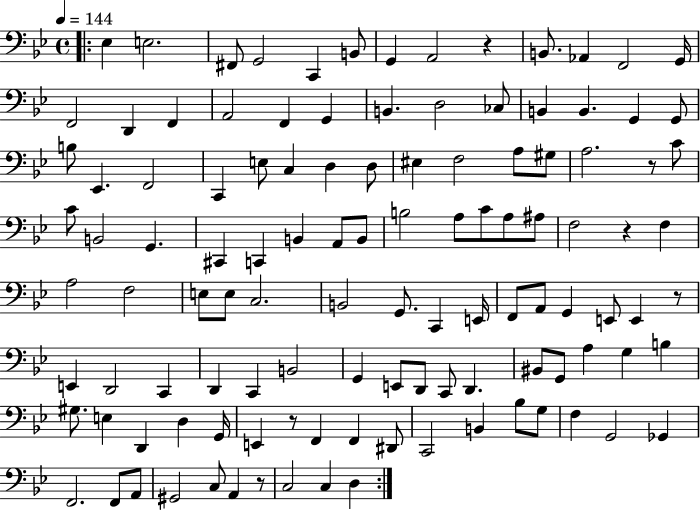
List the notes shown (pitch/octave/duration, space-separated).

Eb3/q E3/h. F#2/e G2/h C2/q B2/e G2/q A2/h R/q B2/e. Ab2/q F2/h G2/s F2/h D2/q F2/q A2/h F2/q G2/q B2/q. D3/h Cb3/e B2/q B2/q. G2/q G2/e B3/e Eb2/q. F2/h C2/q E3/e C3/q D3/q D3/e E#3/q F3/h A3/e G#3/e A3/h. R/e C4/e C4/e B2/h G2/q. C#2/q C2/q B2/q A2/e B2/e B3/h A3/e C4/e A3/e A#3/e F3/h R/q F3/q A3/h F3/h E3/e E3/e C3/h. B2/h G2/e. C2/q E2/s F2/e A2/e G2/q E2/e E2/q R/e E2/q D2/h C2/q D2/q C2/q B2/h G2/q E2/e D2/e C2/e D2/q. B#2/e G2/e A3/q G3/q B3/q G#3/e. E3/q D2/q D3/q G2/s E2/q R/e F2/q F2/q D#2/e C2/h B2/q Bb3/e G3/e F3/q G2/h Gb2/q F2/h. F2/e A2/e G#2/h C3/e A2/q R/e C3/h C3/q D3/q